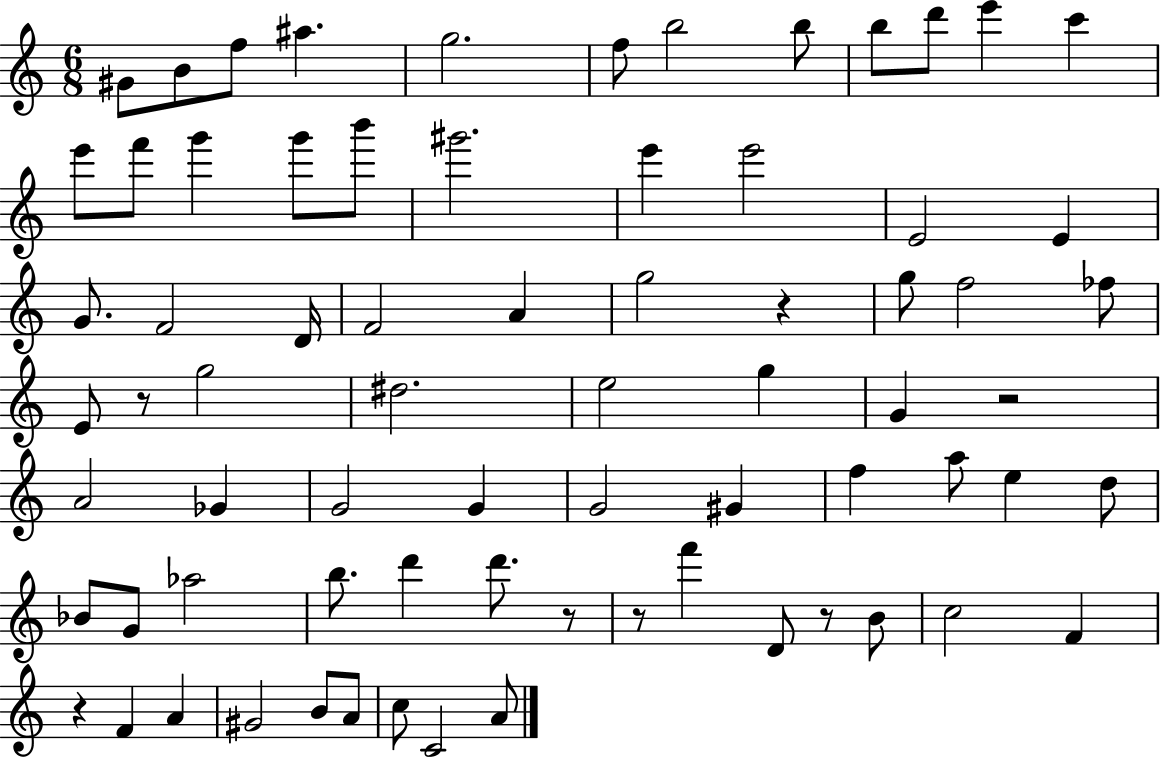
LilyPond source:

{
  \clef treble
  \numericTimeSignature
  \time 6/8
  \key c \major
  gis'8 b'8 f''8 ais''4. | g''2. | f''8 b''2 b''8 | b''8 d'''8 e'''4 c'''4 | \break e'''8 f'''8 g'''4 g'''8 b'''8 | gis'''2. | e'''4 e'''2 | e'2 e'4 | \break g'8. f'2 d'16 | f'2 a'4 | g''2 r4 | g''8 f''2 fes''8 | \break e'8 r8 g''2 | dis''2. | e''2 g''4 | g'4 r2 | \break a'2 ges'4 | g'2 g'4 | g'2 gis'4 | f''4 a''8 e''4 d''8 | \break bes'8 g'8 aes''2 | b''8. d'''4 d'''8. r8 | r8 f'''4 d'8 r8 b'8 | c''2 f'4 | \break r4 f'4 a'4 | gis'2 b'8 a'8 | c''8 c'2 a'8 | \bar "|."
}